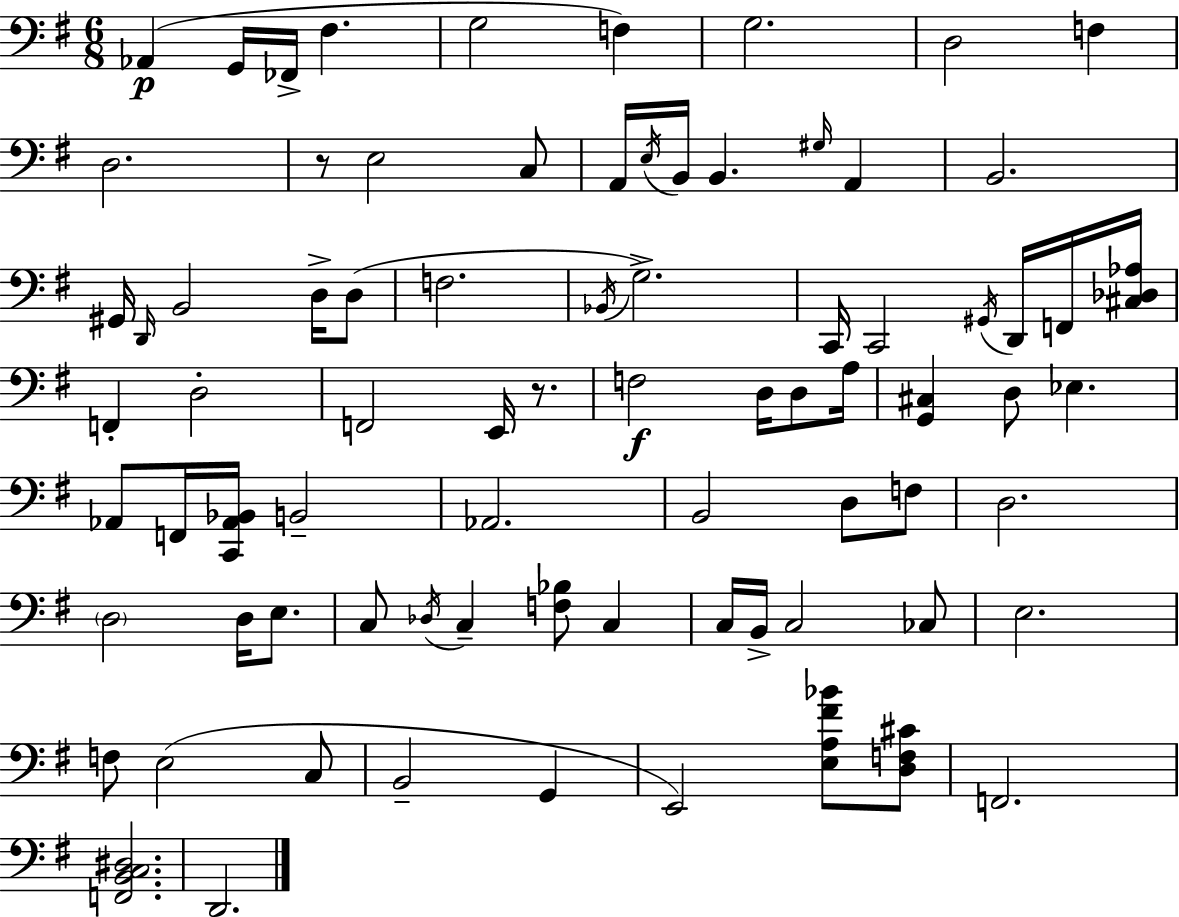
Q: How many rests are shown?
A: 2